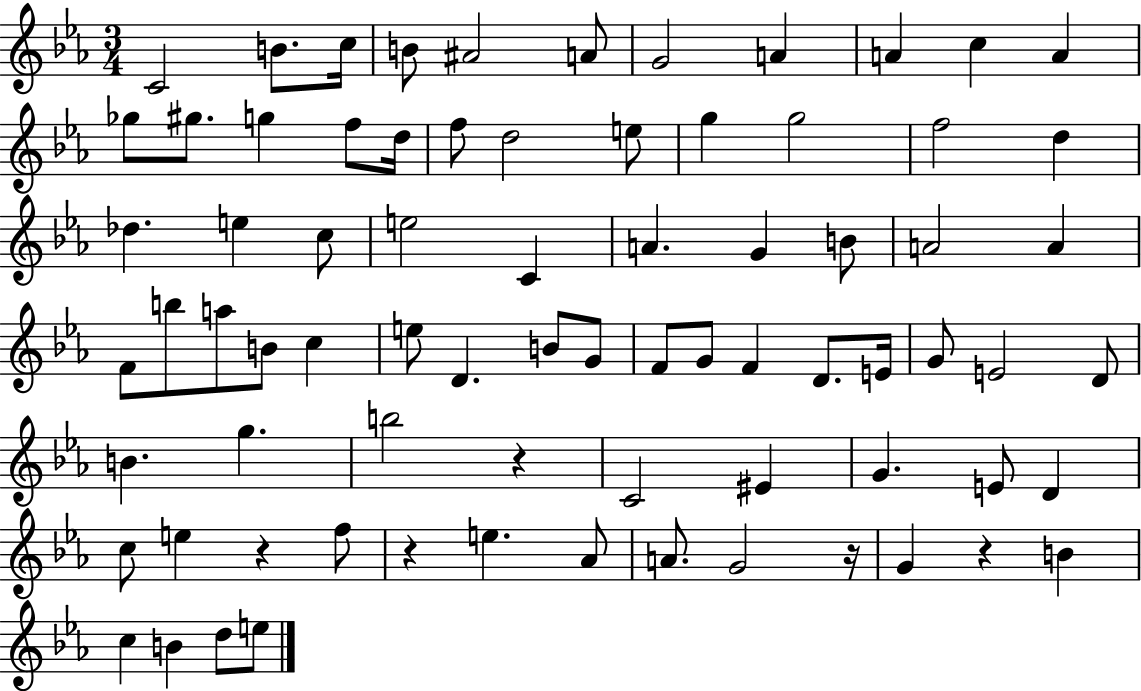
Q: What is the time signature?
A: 3/4